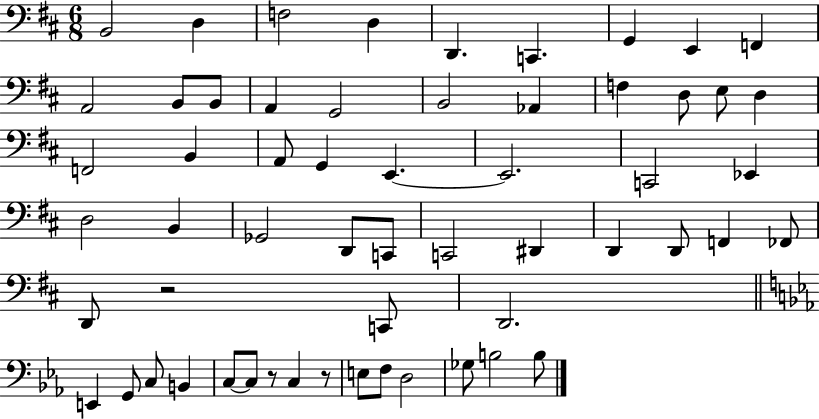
B2/h D3/q F3/h D3/q D2/q. C2/q. G2/q E2/q F2/q A2/h B2/e B2/e A2/q G2/h B2/h Ab2/q F3/q D3/e E3/e D3/q F2/h B2/q A2/e G2/q E2/q. E2/h. C2/h Eb2/q D3/h B2/q Gb2/h D2/e C2/e C2/h D#2/q D2/q D2/e F2/q Fb2/e D2/e R/h C2/e D2/h. E2/q G2/e C3/e B2/q C3/e C3/e R/e C3/q R/e E3/e F3/e D3/h Gb3/e B3/h B3/e